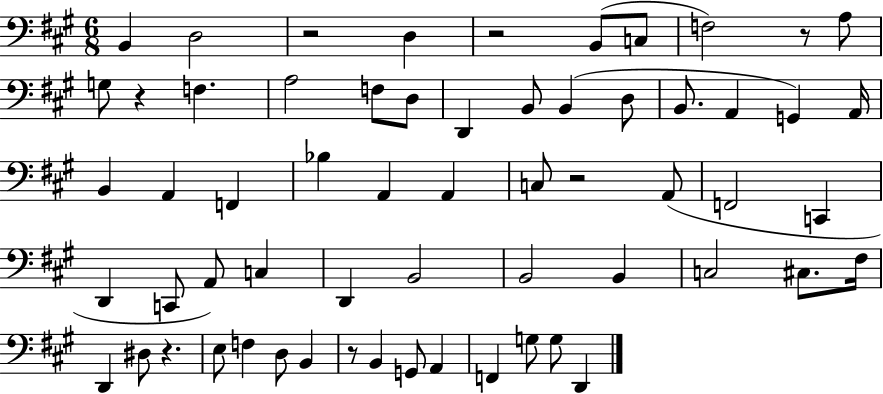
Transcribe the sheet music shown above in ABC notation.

X:1
T:
M:6/8
L:1/8
K:A clef=bass
B,,2 D,4 | z4 D,2 | z4 (B,, =C, | =F,4) z A, |
=G, z2 =F,3 | A,4 =F, D, | D,,2 B,, (B,,2 D, | B,,3/2 A,,2 =G,,2) A,,/2 |
B,,2 A,,2 =F,,2 | _B,2 A,,2 A,,2 | =C, z4 (A,, | =F,,4 =C,,2 |
D,,2 =C,, A,,) =C,2 | D,,2 B,,4 | B,,4 B,,2 | =C,4 ^C,3/2 F,/2 |
D,,2 ^D, z3 | E, =F,2 D, B,,2 | z B,,2 =G,, A,,2 | =F,,2 =G, =G, D,,2 |]